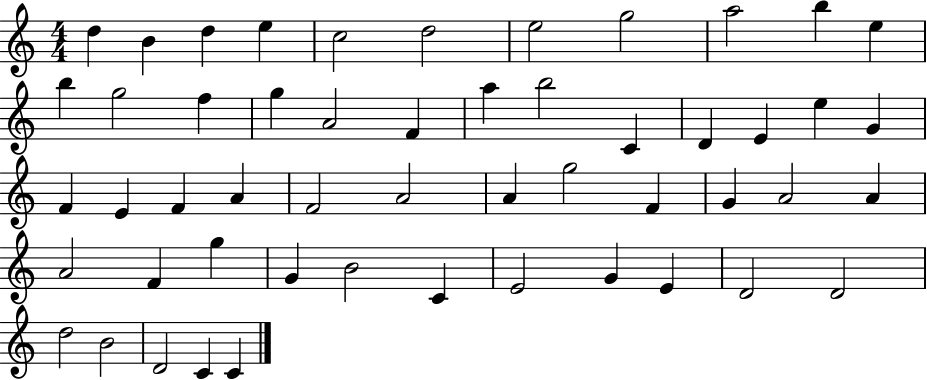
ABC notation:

X:1
T:
M:4/4
L:1/8
K:C
d2 B2 d2 e2 | c4 d4 | e4 g4 | a4 b2 e2 |
b2 g4 f2 | g2 A4 F2 | a2 b4 C2 | D2 E2 e2 G2 |
F2 E2 F2 A2 | F4 A4 | A2 g4 F2 | G2 A4 A2 |
A4 F2 g2 | G2 B4 C2 | E4 G2 E2 | D4 D4 |
d4 B4 | D4 C2 C2 |]